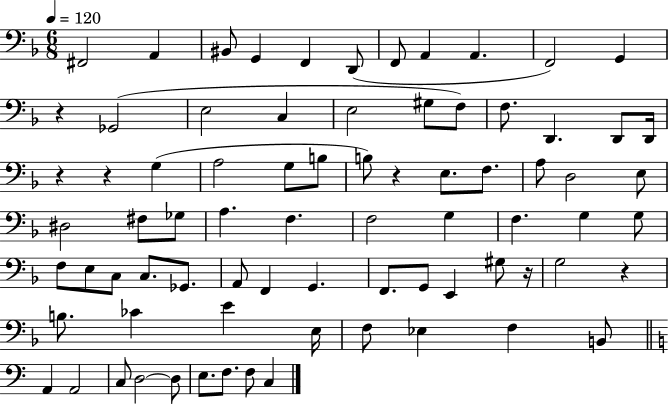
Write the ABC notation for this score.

X:1
T:
M:6/8
L:1/8
Q:1/4=120
K:F clef=bass
^F,,4 A,,2 | ^B,, G,,2 F,,2 (D,, | F,, A,,2 A,,3 | F,,4) G,,2 |
z2 (_G,,4 | E,4 C,2 | E,4 ^G, F,) | F,3/2 D,,3 D,, D,,/2 |
z2 z2 (G,2 | A,4 G, =B, | =B,) z2 E,3/2 F,3/2 | A, D,4 E, |
^D,4 ^F, _G, | A,3 F,3 | F,4 G,2 | F,3 G,2 G, |
F, E, C, C,3/2 _G,,3/2 | A,, F,,2 G,,3 | F,,3/2 G,, E,,2 ^G, z/2 | G,4 z2 |
=B,3/2 _C2 E2 E,/2 | F, _E,2 F,2 =B,, ||
K:C clef=bass
A,,2 A,,4 | C, D,4- D, | E,3/2 F,3/2 F, C,2 |]